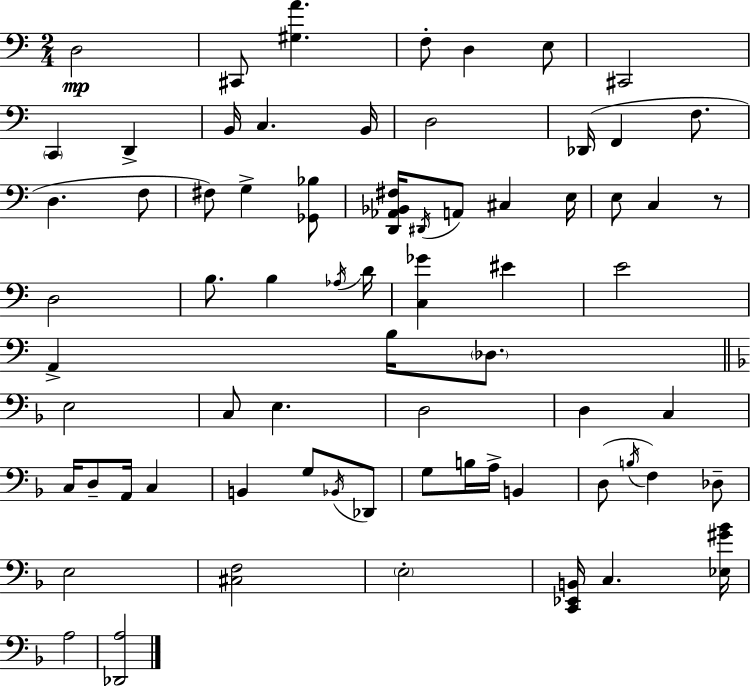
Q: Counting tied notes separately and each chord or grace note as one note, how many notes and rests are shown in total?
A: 70